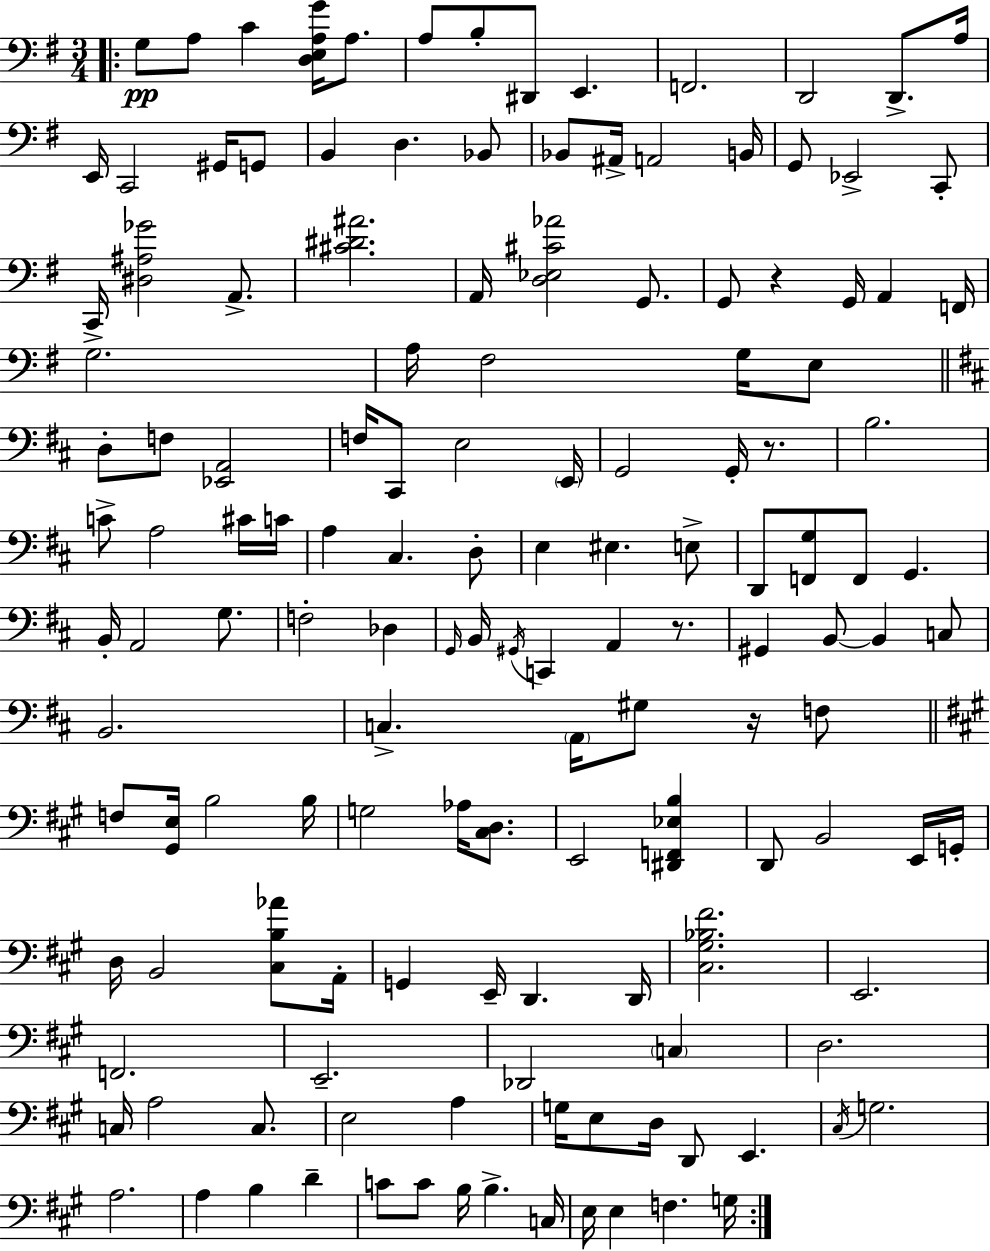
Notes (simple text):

G3/e A3/e C4/q [D3,E3,A3,G4]/s A3/e. A3/e B3/e D#2/e E2/q. F2/h. D2/h D2/e. A3/s E2/s C2/h G#2/s G2/e B2/q D3/q. Bb2/e Bb2/e A#2/s A2/h B2/s G2/e Eb2/h C2/e C2/s [D#3,A#3,Gb4]/h A2/e. [C#4,D#4,A#4]/h. A2/s [D3,Eb3,C#4,Ab4]/h G2/e. G2/e R/q G2/s A2/q F2/s G3/h. A3/s F#3/h G3/s E3/e D3/e F3/e [Eb2,A2]/h F3/s C#2/e E3/h E2/s G2/h G2/s R/e. B3/h. C4/e A3/h C#4/s C4/s A3/q C#3/q. D3/e E3/q E#3/q. E3/e D2/e [F2,G3]/e F2/e G2/q. B2/s A2/h G3/e. F3/h Db3/q {G2/s} B2/s {G#2/s} C2/q A2/q R/e. G#2/q B2/e B2/q C3/e B2/h. C3/q. A2/s G#3/e R/s F3/e F3/e [G#2,E3]/s B3/h B3/s G3/h Ab3/s [C#3,D3]/e. E2/h [D#2,F2,Eb3,B3]/q D2/e B2/h E2/s G2/s D3/s B2/h [C#3,B3,Ab4]/e A2/s G2/q E2/s D2/q. D2/s [C#3,G#3,Bb3,F#4]/h. E2/h. F2/h. E2/h. Db2/h C3/q D3/h. C3/s A3/h C3/e. E3/h A3/q G3/s E3/e D3/s D2/e E2/q. {C#3/s} G3/h. A3/h. A3/q B3/q D4/q C4/e C4/e B3/s B3/q. C3/s E3/s E3/q F3/q. G3/s